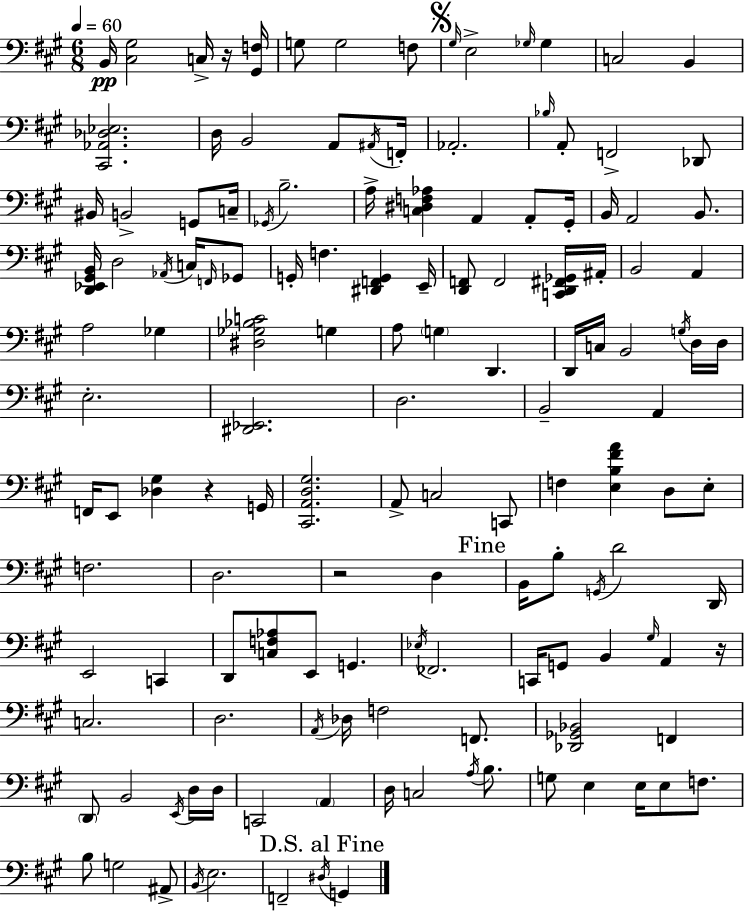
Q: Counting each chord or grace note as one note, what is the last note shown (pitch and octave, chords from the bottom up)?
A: G2